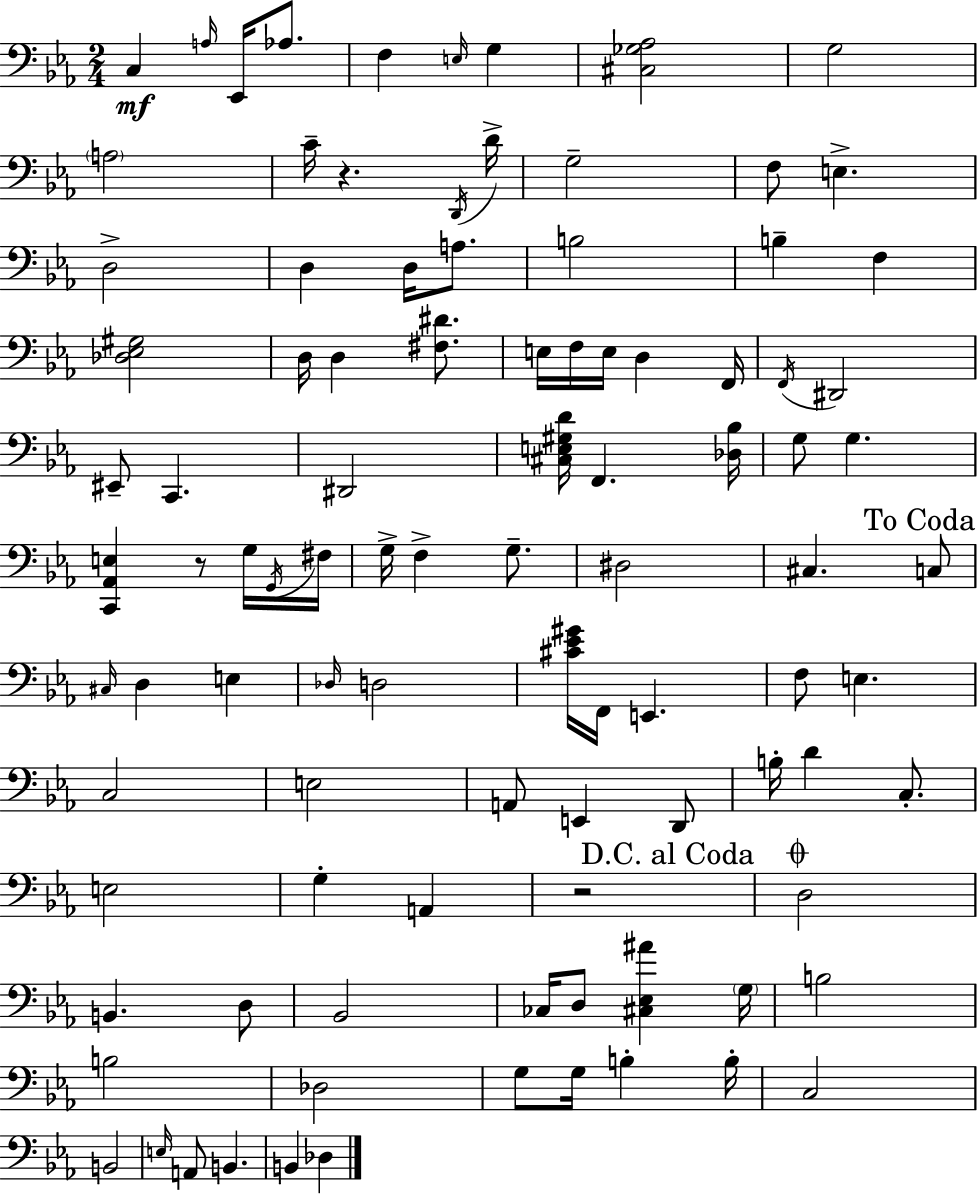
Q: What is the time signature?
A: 2/4